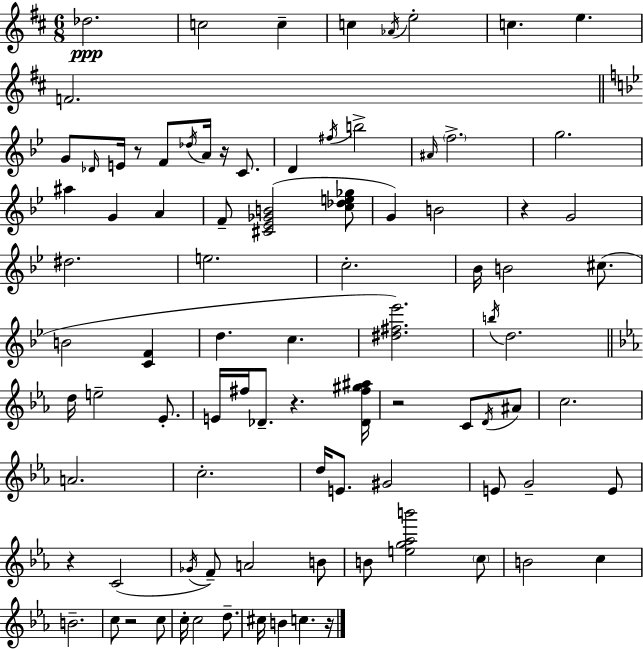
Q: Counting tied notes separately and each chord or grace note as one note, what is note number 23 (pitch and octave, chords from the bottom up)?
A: A#5